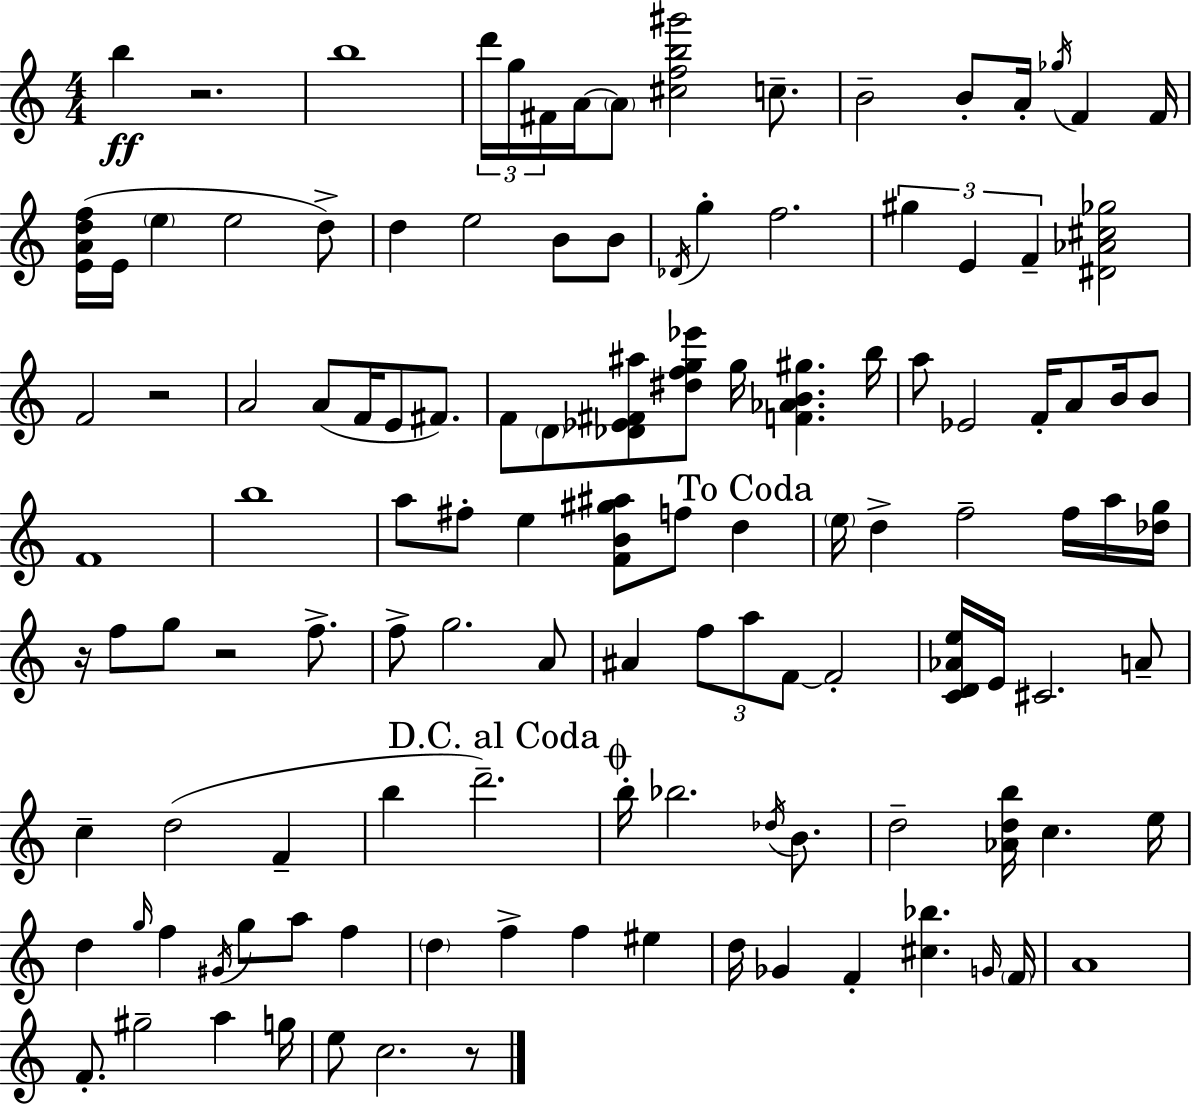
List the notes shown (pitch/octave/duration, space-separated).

B5/q R/h. B5/w 3(D6/s G5/s F#4/s) A4/s A4/e [C#5,F5,B5,G#6]/h C5/e. B4/h B4/e A4/s {Gb5/s} F4/q F4/s [E4,A4,D5,F5]/s E4/s E5/q E5/h D5/e D5/q E5/h B4/e B4/e {Db4/s} G5/q F5/h. 3(G#5/q E4/q F4/q) [D#4,Ab4,C#5,Gb5]/h F4/h R/h A4/h A4/e F4/s E4/e F#4/e. F4/e D4/e [Db4,Eb4,F#4,A#5]/e [D#5,F5,G5,Eb6]/e G5/s [F4,Ab4,B4,G#5]/q. B5/s A5/e Eb4/h F4/s A4/e B4/s B4/e F4/w B5/w A5/e F#5/e E5/q [F4,B4,G#5,A#5]/e F5/e D5/q E5/s D5/q F5/h F5/s A5/s [Db5,G5]/s R/s F5/e G5/e R/h F5/e. F5/e G5/h. A4/e A#4/q 3(F5/e A5/e F4/e) F4/h [C4,D4,Ab4,E5]/s E4/s C#4/h. A4/e C5/q D5/h F4/q B5/q D6/h. B5/s Bb5/h. {Db5/s} B4/e. D5/h [Ab4,D5,B5]/s C5/q. E5/s D5/q {G5/s} F5/q {G#4/s} G5/e A5/e F5/q D5/q F5/q F5/q E#5/q D5/s Gb4/q F4/q [C#5,Bb5]/q. {G4/s} F4/s A4/w F4/e. G#5/h A5/q G5/s E5/e C5/h. R/e